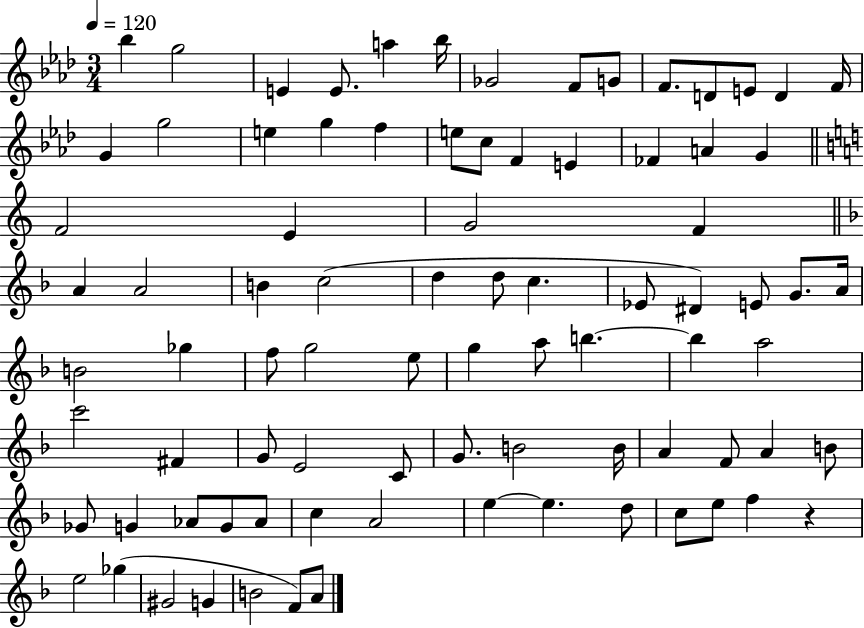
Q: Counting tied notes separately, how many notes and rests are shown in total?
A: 85